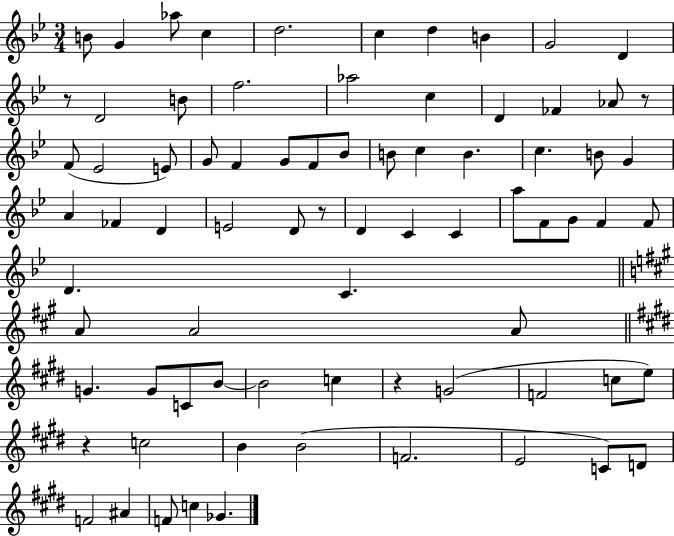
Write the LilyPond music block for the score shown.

{
  \clef treble
  \numericTimeSignature
  \time 3/4
  \key bes \major
  b'8 g'4 aes''8 c''4 | d''2. | c''4 d''4 b'4 | g'2 d'4 | \break r8 d'2 b'8 | f''2. | aes''2 c''4 | d'4 fes'4 aes'8 r8 | \break f'8( ees'2 e'8) | g'8 f'4 g'8 f'8 bes'8 | b'8 c''4 b'4. | c''4. b'8 g'4 | \break a'4 fes'4 d'4 | e'2 d'8 r8 | d'4 c'4 c'4 | a''8 f'8 g'8 f'4 f'8 | \break d'4. c'4. | \bar "||" \break \key a \major a'8 a'2 a'8 | \bar "||" \break \key e \major g'4. g'8 c'8 b'8~ | b'2 c''4 | r4 g'2( | f'2 c''8 e''8) | \break r4 c''2 | b'4 b'2( | f'2. | e'2 c'8) d'8 | \break f'2 ais'4 | f'8 c''4 ges'4. | \bar "|."
}